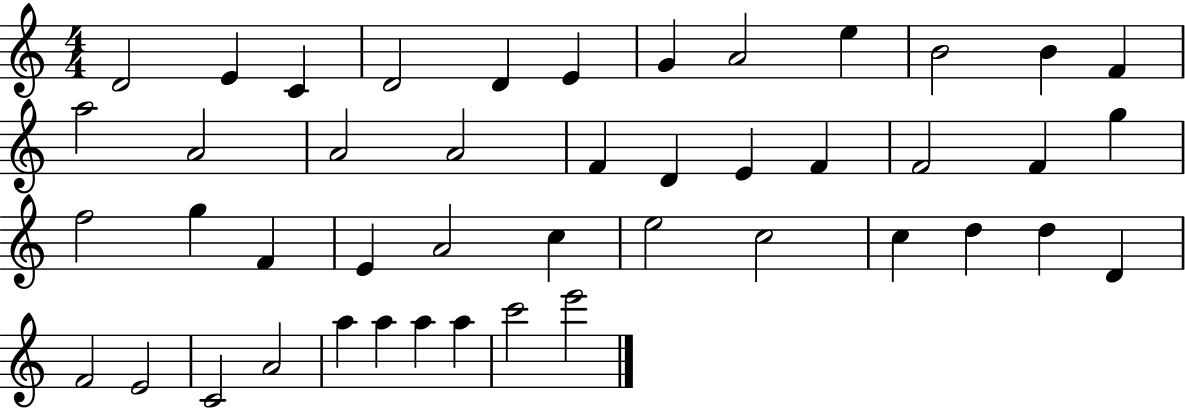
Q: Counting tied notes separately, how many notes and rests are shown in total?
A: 45